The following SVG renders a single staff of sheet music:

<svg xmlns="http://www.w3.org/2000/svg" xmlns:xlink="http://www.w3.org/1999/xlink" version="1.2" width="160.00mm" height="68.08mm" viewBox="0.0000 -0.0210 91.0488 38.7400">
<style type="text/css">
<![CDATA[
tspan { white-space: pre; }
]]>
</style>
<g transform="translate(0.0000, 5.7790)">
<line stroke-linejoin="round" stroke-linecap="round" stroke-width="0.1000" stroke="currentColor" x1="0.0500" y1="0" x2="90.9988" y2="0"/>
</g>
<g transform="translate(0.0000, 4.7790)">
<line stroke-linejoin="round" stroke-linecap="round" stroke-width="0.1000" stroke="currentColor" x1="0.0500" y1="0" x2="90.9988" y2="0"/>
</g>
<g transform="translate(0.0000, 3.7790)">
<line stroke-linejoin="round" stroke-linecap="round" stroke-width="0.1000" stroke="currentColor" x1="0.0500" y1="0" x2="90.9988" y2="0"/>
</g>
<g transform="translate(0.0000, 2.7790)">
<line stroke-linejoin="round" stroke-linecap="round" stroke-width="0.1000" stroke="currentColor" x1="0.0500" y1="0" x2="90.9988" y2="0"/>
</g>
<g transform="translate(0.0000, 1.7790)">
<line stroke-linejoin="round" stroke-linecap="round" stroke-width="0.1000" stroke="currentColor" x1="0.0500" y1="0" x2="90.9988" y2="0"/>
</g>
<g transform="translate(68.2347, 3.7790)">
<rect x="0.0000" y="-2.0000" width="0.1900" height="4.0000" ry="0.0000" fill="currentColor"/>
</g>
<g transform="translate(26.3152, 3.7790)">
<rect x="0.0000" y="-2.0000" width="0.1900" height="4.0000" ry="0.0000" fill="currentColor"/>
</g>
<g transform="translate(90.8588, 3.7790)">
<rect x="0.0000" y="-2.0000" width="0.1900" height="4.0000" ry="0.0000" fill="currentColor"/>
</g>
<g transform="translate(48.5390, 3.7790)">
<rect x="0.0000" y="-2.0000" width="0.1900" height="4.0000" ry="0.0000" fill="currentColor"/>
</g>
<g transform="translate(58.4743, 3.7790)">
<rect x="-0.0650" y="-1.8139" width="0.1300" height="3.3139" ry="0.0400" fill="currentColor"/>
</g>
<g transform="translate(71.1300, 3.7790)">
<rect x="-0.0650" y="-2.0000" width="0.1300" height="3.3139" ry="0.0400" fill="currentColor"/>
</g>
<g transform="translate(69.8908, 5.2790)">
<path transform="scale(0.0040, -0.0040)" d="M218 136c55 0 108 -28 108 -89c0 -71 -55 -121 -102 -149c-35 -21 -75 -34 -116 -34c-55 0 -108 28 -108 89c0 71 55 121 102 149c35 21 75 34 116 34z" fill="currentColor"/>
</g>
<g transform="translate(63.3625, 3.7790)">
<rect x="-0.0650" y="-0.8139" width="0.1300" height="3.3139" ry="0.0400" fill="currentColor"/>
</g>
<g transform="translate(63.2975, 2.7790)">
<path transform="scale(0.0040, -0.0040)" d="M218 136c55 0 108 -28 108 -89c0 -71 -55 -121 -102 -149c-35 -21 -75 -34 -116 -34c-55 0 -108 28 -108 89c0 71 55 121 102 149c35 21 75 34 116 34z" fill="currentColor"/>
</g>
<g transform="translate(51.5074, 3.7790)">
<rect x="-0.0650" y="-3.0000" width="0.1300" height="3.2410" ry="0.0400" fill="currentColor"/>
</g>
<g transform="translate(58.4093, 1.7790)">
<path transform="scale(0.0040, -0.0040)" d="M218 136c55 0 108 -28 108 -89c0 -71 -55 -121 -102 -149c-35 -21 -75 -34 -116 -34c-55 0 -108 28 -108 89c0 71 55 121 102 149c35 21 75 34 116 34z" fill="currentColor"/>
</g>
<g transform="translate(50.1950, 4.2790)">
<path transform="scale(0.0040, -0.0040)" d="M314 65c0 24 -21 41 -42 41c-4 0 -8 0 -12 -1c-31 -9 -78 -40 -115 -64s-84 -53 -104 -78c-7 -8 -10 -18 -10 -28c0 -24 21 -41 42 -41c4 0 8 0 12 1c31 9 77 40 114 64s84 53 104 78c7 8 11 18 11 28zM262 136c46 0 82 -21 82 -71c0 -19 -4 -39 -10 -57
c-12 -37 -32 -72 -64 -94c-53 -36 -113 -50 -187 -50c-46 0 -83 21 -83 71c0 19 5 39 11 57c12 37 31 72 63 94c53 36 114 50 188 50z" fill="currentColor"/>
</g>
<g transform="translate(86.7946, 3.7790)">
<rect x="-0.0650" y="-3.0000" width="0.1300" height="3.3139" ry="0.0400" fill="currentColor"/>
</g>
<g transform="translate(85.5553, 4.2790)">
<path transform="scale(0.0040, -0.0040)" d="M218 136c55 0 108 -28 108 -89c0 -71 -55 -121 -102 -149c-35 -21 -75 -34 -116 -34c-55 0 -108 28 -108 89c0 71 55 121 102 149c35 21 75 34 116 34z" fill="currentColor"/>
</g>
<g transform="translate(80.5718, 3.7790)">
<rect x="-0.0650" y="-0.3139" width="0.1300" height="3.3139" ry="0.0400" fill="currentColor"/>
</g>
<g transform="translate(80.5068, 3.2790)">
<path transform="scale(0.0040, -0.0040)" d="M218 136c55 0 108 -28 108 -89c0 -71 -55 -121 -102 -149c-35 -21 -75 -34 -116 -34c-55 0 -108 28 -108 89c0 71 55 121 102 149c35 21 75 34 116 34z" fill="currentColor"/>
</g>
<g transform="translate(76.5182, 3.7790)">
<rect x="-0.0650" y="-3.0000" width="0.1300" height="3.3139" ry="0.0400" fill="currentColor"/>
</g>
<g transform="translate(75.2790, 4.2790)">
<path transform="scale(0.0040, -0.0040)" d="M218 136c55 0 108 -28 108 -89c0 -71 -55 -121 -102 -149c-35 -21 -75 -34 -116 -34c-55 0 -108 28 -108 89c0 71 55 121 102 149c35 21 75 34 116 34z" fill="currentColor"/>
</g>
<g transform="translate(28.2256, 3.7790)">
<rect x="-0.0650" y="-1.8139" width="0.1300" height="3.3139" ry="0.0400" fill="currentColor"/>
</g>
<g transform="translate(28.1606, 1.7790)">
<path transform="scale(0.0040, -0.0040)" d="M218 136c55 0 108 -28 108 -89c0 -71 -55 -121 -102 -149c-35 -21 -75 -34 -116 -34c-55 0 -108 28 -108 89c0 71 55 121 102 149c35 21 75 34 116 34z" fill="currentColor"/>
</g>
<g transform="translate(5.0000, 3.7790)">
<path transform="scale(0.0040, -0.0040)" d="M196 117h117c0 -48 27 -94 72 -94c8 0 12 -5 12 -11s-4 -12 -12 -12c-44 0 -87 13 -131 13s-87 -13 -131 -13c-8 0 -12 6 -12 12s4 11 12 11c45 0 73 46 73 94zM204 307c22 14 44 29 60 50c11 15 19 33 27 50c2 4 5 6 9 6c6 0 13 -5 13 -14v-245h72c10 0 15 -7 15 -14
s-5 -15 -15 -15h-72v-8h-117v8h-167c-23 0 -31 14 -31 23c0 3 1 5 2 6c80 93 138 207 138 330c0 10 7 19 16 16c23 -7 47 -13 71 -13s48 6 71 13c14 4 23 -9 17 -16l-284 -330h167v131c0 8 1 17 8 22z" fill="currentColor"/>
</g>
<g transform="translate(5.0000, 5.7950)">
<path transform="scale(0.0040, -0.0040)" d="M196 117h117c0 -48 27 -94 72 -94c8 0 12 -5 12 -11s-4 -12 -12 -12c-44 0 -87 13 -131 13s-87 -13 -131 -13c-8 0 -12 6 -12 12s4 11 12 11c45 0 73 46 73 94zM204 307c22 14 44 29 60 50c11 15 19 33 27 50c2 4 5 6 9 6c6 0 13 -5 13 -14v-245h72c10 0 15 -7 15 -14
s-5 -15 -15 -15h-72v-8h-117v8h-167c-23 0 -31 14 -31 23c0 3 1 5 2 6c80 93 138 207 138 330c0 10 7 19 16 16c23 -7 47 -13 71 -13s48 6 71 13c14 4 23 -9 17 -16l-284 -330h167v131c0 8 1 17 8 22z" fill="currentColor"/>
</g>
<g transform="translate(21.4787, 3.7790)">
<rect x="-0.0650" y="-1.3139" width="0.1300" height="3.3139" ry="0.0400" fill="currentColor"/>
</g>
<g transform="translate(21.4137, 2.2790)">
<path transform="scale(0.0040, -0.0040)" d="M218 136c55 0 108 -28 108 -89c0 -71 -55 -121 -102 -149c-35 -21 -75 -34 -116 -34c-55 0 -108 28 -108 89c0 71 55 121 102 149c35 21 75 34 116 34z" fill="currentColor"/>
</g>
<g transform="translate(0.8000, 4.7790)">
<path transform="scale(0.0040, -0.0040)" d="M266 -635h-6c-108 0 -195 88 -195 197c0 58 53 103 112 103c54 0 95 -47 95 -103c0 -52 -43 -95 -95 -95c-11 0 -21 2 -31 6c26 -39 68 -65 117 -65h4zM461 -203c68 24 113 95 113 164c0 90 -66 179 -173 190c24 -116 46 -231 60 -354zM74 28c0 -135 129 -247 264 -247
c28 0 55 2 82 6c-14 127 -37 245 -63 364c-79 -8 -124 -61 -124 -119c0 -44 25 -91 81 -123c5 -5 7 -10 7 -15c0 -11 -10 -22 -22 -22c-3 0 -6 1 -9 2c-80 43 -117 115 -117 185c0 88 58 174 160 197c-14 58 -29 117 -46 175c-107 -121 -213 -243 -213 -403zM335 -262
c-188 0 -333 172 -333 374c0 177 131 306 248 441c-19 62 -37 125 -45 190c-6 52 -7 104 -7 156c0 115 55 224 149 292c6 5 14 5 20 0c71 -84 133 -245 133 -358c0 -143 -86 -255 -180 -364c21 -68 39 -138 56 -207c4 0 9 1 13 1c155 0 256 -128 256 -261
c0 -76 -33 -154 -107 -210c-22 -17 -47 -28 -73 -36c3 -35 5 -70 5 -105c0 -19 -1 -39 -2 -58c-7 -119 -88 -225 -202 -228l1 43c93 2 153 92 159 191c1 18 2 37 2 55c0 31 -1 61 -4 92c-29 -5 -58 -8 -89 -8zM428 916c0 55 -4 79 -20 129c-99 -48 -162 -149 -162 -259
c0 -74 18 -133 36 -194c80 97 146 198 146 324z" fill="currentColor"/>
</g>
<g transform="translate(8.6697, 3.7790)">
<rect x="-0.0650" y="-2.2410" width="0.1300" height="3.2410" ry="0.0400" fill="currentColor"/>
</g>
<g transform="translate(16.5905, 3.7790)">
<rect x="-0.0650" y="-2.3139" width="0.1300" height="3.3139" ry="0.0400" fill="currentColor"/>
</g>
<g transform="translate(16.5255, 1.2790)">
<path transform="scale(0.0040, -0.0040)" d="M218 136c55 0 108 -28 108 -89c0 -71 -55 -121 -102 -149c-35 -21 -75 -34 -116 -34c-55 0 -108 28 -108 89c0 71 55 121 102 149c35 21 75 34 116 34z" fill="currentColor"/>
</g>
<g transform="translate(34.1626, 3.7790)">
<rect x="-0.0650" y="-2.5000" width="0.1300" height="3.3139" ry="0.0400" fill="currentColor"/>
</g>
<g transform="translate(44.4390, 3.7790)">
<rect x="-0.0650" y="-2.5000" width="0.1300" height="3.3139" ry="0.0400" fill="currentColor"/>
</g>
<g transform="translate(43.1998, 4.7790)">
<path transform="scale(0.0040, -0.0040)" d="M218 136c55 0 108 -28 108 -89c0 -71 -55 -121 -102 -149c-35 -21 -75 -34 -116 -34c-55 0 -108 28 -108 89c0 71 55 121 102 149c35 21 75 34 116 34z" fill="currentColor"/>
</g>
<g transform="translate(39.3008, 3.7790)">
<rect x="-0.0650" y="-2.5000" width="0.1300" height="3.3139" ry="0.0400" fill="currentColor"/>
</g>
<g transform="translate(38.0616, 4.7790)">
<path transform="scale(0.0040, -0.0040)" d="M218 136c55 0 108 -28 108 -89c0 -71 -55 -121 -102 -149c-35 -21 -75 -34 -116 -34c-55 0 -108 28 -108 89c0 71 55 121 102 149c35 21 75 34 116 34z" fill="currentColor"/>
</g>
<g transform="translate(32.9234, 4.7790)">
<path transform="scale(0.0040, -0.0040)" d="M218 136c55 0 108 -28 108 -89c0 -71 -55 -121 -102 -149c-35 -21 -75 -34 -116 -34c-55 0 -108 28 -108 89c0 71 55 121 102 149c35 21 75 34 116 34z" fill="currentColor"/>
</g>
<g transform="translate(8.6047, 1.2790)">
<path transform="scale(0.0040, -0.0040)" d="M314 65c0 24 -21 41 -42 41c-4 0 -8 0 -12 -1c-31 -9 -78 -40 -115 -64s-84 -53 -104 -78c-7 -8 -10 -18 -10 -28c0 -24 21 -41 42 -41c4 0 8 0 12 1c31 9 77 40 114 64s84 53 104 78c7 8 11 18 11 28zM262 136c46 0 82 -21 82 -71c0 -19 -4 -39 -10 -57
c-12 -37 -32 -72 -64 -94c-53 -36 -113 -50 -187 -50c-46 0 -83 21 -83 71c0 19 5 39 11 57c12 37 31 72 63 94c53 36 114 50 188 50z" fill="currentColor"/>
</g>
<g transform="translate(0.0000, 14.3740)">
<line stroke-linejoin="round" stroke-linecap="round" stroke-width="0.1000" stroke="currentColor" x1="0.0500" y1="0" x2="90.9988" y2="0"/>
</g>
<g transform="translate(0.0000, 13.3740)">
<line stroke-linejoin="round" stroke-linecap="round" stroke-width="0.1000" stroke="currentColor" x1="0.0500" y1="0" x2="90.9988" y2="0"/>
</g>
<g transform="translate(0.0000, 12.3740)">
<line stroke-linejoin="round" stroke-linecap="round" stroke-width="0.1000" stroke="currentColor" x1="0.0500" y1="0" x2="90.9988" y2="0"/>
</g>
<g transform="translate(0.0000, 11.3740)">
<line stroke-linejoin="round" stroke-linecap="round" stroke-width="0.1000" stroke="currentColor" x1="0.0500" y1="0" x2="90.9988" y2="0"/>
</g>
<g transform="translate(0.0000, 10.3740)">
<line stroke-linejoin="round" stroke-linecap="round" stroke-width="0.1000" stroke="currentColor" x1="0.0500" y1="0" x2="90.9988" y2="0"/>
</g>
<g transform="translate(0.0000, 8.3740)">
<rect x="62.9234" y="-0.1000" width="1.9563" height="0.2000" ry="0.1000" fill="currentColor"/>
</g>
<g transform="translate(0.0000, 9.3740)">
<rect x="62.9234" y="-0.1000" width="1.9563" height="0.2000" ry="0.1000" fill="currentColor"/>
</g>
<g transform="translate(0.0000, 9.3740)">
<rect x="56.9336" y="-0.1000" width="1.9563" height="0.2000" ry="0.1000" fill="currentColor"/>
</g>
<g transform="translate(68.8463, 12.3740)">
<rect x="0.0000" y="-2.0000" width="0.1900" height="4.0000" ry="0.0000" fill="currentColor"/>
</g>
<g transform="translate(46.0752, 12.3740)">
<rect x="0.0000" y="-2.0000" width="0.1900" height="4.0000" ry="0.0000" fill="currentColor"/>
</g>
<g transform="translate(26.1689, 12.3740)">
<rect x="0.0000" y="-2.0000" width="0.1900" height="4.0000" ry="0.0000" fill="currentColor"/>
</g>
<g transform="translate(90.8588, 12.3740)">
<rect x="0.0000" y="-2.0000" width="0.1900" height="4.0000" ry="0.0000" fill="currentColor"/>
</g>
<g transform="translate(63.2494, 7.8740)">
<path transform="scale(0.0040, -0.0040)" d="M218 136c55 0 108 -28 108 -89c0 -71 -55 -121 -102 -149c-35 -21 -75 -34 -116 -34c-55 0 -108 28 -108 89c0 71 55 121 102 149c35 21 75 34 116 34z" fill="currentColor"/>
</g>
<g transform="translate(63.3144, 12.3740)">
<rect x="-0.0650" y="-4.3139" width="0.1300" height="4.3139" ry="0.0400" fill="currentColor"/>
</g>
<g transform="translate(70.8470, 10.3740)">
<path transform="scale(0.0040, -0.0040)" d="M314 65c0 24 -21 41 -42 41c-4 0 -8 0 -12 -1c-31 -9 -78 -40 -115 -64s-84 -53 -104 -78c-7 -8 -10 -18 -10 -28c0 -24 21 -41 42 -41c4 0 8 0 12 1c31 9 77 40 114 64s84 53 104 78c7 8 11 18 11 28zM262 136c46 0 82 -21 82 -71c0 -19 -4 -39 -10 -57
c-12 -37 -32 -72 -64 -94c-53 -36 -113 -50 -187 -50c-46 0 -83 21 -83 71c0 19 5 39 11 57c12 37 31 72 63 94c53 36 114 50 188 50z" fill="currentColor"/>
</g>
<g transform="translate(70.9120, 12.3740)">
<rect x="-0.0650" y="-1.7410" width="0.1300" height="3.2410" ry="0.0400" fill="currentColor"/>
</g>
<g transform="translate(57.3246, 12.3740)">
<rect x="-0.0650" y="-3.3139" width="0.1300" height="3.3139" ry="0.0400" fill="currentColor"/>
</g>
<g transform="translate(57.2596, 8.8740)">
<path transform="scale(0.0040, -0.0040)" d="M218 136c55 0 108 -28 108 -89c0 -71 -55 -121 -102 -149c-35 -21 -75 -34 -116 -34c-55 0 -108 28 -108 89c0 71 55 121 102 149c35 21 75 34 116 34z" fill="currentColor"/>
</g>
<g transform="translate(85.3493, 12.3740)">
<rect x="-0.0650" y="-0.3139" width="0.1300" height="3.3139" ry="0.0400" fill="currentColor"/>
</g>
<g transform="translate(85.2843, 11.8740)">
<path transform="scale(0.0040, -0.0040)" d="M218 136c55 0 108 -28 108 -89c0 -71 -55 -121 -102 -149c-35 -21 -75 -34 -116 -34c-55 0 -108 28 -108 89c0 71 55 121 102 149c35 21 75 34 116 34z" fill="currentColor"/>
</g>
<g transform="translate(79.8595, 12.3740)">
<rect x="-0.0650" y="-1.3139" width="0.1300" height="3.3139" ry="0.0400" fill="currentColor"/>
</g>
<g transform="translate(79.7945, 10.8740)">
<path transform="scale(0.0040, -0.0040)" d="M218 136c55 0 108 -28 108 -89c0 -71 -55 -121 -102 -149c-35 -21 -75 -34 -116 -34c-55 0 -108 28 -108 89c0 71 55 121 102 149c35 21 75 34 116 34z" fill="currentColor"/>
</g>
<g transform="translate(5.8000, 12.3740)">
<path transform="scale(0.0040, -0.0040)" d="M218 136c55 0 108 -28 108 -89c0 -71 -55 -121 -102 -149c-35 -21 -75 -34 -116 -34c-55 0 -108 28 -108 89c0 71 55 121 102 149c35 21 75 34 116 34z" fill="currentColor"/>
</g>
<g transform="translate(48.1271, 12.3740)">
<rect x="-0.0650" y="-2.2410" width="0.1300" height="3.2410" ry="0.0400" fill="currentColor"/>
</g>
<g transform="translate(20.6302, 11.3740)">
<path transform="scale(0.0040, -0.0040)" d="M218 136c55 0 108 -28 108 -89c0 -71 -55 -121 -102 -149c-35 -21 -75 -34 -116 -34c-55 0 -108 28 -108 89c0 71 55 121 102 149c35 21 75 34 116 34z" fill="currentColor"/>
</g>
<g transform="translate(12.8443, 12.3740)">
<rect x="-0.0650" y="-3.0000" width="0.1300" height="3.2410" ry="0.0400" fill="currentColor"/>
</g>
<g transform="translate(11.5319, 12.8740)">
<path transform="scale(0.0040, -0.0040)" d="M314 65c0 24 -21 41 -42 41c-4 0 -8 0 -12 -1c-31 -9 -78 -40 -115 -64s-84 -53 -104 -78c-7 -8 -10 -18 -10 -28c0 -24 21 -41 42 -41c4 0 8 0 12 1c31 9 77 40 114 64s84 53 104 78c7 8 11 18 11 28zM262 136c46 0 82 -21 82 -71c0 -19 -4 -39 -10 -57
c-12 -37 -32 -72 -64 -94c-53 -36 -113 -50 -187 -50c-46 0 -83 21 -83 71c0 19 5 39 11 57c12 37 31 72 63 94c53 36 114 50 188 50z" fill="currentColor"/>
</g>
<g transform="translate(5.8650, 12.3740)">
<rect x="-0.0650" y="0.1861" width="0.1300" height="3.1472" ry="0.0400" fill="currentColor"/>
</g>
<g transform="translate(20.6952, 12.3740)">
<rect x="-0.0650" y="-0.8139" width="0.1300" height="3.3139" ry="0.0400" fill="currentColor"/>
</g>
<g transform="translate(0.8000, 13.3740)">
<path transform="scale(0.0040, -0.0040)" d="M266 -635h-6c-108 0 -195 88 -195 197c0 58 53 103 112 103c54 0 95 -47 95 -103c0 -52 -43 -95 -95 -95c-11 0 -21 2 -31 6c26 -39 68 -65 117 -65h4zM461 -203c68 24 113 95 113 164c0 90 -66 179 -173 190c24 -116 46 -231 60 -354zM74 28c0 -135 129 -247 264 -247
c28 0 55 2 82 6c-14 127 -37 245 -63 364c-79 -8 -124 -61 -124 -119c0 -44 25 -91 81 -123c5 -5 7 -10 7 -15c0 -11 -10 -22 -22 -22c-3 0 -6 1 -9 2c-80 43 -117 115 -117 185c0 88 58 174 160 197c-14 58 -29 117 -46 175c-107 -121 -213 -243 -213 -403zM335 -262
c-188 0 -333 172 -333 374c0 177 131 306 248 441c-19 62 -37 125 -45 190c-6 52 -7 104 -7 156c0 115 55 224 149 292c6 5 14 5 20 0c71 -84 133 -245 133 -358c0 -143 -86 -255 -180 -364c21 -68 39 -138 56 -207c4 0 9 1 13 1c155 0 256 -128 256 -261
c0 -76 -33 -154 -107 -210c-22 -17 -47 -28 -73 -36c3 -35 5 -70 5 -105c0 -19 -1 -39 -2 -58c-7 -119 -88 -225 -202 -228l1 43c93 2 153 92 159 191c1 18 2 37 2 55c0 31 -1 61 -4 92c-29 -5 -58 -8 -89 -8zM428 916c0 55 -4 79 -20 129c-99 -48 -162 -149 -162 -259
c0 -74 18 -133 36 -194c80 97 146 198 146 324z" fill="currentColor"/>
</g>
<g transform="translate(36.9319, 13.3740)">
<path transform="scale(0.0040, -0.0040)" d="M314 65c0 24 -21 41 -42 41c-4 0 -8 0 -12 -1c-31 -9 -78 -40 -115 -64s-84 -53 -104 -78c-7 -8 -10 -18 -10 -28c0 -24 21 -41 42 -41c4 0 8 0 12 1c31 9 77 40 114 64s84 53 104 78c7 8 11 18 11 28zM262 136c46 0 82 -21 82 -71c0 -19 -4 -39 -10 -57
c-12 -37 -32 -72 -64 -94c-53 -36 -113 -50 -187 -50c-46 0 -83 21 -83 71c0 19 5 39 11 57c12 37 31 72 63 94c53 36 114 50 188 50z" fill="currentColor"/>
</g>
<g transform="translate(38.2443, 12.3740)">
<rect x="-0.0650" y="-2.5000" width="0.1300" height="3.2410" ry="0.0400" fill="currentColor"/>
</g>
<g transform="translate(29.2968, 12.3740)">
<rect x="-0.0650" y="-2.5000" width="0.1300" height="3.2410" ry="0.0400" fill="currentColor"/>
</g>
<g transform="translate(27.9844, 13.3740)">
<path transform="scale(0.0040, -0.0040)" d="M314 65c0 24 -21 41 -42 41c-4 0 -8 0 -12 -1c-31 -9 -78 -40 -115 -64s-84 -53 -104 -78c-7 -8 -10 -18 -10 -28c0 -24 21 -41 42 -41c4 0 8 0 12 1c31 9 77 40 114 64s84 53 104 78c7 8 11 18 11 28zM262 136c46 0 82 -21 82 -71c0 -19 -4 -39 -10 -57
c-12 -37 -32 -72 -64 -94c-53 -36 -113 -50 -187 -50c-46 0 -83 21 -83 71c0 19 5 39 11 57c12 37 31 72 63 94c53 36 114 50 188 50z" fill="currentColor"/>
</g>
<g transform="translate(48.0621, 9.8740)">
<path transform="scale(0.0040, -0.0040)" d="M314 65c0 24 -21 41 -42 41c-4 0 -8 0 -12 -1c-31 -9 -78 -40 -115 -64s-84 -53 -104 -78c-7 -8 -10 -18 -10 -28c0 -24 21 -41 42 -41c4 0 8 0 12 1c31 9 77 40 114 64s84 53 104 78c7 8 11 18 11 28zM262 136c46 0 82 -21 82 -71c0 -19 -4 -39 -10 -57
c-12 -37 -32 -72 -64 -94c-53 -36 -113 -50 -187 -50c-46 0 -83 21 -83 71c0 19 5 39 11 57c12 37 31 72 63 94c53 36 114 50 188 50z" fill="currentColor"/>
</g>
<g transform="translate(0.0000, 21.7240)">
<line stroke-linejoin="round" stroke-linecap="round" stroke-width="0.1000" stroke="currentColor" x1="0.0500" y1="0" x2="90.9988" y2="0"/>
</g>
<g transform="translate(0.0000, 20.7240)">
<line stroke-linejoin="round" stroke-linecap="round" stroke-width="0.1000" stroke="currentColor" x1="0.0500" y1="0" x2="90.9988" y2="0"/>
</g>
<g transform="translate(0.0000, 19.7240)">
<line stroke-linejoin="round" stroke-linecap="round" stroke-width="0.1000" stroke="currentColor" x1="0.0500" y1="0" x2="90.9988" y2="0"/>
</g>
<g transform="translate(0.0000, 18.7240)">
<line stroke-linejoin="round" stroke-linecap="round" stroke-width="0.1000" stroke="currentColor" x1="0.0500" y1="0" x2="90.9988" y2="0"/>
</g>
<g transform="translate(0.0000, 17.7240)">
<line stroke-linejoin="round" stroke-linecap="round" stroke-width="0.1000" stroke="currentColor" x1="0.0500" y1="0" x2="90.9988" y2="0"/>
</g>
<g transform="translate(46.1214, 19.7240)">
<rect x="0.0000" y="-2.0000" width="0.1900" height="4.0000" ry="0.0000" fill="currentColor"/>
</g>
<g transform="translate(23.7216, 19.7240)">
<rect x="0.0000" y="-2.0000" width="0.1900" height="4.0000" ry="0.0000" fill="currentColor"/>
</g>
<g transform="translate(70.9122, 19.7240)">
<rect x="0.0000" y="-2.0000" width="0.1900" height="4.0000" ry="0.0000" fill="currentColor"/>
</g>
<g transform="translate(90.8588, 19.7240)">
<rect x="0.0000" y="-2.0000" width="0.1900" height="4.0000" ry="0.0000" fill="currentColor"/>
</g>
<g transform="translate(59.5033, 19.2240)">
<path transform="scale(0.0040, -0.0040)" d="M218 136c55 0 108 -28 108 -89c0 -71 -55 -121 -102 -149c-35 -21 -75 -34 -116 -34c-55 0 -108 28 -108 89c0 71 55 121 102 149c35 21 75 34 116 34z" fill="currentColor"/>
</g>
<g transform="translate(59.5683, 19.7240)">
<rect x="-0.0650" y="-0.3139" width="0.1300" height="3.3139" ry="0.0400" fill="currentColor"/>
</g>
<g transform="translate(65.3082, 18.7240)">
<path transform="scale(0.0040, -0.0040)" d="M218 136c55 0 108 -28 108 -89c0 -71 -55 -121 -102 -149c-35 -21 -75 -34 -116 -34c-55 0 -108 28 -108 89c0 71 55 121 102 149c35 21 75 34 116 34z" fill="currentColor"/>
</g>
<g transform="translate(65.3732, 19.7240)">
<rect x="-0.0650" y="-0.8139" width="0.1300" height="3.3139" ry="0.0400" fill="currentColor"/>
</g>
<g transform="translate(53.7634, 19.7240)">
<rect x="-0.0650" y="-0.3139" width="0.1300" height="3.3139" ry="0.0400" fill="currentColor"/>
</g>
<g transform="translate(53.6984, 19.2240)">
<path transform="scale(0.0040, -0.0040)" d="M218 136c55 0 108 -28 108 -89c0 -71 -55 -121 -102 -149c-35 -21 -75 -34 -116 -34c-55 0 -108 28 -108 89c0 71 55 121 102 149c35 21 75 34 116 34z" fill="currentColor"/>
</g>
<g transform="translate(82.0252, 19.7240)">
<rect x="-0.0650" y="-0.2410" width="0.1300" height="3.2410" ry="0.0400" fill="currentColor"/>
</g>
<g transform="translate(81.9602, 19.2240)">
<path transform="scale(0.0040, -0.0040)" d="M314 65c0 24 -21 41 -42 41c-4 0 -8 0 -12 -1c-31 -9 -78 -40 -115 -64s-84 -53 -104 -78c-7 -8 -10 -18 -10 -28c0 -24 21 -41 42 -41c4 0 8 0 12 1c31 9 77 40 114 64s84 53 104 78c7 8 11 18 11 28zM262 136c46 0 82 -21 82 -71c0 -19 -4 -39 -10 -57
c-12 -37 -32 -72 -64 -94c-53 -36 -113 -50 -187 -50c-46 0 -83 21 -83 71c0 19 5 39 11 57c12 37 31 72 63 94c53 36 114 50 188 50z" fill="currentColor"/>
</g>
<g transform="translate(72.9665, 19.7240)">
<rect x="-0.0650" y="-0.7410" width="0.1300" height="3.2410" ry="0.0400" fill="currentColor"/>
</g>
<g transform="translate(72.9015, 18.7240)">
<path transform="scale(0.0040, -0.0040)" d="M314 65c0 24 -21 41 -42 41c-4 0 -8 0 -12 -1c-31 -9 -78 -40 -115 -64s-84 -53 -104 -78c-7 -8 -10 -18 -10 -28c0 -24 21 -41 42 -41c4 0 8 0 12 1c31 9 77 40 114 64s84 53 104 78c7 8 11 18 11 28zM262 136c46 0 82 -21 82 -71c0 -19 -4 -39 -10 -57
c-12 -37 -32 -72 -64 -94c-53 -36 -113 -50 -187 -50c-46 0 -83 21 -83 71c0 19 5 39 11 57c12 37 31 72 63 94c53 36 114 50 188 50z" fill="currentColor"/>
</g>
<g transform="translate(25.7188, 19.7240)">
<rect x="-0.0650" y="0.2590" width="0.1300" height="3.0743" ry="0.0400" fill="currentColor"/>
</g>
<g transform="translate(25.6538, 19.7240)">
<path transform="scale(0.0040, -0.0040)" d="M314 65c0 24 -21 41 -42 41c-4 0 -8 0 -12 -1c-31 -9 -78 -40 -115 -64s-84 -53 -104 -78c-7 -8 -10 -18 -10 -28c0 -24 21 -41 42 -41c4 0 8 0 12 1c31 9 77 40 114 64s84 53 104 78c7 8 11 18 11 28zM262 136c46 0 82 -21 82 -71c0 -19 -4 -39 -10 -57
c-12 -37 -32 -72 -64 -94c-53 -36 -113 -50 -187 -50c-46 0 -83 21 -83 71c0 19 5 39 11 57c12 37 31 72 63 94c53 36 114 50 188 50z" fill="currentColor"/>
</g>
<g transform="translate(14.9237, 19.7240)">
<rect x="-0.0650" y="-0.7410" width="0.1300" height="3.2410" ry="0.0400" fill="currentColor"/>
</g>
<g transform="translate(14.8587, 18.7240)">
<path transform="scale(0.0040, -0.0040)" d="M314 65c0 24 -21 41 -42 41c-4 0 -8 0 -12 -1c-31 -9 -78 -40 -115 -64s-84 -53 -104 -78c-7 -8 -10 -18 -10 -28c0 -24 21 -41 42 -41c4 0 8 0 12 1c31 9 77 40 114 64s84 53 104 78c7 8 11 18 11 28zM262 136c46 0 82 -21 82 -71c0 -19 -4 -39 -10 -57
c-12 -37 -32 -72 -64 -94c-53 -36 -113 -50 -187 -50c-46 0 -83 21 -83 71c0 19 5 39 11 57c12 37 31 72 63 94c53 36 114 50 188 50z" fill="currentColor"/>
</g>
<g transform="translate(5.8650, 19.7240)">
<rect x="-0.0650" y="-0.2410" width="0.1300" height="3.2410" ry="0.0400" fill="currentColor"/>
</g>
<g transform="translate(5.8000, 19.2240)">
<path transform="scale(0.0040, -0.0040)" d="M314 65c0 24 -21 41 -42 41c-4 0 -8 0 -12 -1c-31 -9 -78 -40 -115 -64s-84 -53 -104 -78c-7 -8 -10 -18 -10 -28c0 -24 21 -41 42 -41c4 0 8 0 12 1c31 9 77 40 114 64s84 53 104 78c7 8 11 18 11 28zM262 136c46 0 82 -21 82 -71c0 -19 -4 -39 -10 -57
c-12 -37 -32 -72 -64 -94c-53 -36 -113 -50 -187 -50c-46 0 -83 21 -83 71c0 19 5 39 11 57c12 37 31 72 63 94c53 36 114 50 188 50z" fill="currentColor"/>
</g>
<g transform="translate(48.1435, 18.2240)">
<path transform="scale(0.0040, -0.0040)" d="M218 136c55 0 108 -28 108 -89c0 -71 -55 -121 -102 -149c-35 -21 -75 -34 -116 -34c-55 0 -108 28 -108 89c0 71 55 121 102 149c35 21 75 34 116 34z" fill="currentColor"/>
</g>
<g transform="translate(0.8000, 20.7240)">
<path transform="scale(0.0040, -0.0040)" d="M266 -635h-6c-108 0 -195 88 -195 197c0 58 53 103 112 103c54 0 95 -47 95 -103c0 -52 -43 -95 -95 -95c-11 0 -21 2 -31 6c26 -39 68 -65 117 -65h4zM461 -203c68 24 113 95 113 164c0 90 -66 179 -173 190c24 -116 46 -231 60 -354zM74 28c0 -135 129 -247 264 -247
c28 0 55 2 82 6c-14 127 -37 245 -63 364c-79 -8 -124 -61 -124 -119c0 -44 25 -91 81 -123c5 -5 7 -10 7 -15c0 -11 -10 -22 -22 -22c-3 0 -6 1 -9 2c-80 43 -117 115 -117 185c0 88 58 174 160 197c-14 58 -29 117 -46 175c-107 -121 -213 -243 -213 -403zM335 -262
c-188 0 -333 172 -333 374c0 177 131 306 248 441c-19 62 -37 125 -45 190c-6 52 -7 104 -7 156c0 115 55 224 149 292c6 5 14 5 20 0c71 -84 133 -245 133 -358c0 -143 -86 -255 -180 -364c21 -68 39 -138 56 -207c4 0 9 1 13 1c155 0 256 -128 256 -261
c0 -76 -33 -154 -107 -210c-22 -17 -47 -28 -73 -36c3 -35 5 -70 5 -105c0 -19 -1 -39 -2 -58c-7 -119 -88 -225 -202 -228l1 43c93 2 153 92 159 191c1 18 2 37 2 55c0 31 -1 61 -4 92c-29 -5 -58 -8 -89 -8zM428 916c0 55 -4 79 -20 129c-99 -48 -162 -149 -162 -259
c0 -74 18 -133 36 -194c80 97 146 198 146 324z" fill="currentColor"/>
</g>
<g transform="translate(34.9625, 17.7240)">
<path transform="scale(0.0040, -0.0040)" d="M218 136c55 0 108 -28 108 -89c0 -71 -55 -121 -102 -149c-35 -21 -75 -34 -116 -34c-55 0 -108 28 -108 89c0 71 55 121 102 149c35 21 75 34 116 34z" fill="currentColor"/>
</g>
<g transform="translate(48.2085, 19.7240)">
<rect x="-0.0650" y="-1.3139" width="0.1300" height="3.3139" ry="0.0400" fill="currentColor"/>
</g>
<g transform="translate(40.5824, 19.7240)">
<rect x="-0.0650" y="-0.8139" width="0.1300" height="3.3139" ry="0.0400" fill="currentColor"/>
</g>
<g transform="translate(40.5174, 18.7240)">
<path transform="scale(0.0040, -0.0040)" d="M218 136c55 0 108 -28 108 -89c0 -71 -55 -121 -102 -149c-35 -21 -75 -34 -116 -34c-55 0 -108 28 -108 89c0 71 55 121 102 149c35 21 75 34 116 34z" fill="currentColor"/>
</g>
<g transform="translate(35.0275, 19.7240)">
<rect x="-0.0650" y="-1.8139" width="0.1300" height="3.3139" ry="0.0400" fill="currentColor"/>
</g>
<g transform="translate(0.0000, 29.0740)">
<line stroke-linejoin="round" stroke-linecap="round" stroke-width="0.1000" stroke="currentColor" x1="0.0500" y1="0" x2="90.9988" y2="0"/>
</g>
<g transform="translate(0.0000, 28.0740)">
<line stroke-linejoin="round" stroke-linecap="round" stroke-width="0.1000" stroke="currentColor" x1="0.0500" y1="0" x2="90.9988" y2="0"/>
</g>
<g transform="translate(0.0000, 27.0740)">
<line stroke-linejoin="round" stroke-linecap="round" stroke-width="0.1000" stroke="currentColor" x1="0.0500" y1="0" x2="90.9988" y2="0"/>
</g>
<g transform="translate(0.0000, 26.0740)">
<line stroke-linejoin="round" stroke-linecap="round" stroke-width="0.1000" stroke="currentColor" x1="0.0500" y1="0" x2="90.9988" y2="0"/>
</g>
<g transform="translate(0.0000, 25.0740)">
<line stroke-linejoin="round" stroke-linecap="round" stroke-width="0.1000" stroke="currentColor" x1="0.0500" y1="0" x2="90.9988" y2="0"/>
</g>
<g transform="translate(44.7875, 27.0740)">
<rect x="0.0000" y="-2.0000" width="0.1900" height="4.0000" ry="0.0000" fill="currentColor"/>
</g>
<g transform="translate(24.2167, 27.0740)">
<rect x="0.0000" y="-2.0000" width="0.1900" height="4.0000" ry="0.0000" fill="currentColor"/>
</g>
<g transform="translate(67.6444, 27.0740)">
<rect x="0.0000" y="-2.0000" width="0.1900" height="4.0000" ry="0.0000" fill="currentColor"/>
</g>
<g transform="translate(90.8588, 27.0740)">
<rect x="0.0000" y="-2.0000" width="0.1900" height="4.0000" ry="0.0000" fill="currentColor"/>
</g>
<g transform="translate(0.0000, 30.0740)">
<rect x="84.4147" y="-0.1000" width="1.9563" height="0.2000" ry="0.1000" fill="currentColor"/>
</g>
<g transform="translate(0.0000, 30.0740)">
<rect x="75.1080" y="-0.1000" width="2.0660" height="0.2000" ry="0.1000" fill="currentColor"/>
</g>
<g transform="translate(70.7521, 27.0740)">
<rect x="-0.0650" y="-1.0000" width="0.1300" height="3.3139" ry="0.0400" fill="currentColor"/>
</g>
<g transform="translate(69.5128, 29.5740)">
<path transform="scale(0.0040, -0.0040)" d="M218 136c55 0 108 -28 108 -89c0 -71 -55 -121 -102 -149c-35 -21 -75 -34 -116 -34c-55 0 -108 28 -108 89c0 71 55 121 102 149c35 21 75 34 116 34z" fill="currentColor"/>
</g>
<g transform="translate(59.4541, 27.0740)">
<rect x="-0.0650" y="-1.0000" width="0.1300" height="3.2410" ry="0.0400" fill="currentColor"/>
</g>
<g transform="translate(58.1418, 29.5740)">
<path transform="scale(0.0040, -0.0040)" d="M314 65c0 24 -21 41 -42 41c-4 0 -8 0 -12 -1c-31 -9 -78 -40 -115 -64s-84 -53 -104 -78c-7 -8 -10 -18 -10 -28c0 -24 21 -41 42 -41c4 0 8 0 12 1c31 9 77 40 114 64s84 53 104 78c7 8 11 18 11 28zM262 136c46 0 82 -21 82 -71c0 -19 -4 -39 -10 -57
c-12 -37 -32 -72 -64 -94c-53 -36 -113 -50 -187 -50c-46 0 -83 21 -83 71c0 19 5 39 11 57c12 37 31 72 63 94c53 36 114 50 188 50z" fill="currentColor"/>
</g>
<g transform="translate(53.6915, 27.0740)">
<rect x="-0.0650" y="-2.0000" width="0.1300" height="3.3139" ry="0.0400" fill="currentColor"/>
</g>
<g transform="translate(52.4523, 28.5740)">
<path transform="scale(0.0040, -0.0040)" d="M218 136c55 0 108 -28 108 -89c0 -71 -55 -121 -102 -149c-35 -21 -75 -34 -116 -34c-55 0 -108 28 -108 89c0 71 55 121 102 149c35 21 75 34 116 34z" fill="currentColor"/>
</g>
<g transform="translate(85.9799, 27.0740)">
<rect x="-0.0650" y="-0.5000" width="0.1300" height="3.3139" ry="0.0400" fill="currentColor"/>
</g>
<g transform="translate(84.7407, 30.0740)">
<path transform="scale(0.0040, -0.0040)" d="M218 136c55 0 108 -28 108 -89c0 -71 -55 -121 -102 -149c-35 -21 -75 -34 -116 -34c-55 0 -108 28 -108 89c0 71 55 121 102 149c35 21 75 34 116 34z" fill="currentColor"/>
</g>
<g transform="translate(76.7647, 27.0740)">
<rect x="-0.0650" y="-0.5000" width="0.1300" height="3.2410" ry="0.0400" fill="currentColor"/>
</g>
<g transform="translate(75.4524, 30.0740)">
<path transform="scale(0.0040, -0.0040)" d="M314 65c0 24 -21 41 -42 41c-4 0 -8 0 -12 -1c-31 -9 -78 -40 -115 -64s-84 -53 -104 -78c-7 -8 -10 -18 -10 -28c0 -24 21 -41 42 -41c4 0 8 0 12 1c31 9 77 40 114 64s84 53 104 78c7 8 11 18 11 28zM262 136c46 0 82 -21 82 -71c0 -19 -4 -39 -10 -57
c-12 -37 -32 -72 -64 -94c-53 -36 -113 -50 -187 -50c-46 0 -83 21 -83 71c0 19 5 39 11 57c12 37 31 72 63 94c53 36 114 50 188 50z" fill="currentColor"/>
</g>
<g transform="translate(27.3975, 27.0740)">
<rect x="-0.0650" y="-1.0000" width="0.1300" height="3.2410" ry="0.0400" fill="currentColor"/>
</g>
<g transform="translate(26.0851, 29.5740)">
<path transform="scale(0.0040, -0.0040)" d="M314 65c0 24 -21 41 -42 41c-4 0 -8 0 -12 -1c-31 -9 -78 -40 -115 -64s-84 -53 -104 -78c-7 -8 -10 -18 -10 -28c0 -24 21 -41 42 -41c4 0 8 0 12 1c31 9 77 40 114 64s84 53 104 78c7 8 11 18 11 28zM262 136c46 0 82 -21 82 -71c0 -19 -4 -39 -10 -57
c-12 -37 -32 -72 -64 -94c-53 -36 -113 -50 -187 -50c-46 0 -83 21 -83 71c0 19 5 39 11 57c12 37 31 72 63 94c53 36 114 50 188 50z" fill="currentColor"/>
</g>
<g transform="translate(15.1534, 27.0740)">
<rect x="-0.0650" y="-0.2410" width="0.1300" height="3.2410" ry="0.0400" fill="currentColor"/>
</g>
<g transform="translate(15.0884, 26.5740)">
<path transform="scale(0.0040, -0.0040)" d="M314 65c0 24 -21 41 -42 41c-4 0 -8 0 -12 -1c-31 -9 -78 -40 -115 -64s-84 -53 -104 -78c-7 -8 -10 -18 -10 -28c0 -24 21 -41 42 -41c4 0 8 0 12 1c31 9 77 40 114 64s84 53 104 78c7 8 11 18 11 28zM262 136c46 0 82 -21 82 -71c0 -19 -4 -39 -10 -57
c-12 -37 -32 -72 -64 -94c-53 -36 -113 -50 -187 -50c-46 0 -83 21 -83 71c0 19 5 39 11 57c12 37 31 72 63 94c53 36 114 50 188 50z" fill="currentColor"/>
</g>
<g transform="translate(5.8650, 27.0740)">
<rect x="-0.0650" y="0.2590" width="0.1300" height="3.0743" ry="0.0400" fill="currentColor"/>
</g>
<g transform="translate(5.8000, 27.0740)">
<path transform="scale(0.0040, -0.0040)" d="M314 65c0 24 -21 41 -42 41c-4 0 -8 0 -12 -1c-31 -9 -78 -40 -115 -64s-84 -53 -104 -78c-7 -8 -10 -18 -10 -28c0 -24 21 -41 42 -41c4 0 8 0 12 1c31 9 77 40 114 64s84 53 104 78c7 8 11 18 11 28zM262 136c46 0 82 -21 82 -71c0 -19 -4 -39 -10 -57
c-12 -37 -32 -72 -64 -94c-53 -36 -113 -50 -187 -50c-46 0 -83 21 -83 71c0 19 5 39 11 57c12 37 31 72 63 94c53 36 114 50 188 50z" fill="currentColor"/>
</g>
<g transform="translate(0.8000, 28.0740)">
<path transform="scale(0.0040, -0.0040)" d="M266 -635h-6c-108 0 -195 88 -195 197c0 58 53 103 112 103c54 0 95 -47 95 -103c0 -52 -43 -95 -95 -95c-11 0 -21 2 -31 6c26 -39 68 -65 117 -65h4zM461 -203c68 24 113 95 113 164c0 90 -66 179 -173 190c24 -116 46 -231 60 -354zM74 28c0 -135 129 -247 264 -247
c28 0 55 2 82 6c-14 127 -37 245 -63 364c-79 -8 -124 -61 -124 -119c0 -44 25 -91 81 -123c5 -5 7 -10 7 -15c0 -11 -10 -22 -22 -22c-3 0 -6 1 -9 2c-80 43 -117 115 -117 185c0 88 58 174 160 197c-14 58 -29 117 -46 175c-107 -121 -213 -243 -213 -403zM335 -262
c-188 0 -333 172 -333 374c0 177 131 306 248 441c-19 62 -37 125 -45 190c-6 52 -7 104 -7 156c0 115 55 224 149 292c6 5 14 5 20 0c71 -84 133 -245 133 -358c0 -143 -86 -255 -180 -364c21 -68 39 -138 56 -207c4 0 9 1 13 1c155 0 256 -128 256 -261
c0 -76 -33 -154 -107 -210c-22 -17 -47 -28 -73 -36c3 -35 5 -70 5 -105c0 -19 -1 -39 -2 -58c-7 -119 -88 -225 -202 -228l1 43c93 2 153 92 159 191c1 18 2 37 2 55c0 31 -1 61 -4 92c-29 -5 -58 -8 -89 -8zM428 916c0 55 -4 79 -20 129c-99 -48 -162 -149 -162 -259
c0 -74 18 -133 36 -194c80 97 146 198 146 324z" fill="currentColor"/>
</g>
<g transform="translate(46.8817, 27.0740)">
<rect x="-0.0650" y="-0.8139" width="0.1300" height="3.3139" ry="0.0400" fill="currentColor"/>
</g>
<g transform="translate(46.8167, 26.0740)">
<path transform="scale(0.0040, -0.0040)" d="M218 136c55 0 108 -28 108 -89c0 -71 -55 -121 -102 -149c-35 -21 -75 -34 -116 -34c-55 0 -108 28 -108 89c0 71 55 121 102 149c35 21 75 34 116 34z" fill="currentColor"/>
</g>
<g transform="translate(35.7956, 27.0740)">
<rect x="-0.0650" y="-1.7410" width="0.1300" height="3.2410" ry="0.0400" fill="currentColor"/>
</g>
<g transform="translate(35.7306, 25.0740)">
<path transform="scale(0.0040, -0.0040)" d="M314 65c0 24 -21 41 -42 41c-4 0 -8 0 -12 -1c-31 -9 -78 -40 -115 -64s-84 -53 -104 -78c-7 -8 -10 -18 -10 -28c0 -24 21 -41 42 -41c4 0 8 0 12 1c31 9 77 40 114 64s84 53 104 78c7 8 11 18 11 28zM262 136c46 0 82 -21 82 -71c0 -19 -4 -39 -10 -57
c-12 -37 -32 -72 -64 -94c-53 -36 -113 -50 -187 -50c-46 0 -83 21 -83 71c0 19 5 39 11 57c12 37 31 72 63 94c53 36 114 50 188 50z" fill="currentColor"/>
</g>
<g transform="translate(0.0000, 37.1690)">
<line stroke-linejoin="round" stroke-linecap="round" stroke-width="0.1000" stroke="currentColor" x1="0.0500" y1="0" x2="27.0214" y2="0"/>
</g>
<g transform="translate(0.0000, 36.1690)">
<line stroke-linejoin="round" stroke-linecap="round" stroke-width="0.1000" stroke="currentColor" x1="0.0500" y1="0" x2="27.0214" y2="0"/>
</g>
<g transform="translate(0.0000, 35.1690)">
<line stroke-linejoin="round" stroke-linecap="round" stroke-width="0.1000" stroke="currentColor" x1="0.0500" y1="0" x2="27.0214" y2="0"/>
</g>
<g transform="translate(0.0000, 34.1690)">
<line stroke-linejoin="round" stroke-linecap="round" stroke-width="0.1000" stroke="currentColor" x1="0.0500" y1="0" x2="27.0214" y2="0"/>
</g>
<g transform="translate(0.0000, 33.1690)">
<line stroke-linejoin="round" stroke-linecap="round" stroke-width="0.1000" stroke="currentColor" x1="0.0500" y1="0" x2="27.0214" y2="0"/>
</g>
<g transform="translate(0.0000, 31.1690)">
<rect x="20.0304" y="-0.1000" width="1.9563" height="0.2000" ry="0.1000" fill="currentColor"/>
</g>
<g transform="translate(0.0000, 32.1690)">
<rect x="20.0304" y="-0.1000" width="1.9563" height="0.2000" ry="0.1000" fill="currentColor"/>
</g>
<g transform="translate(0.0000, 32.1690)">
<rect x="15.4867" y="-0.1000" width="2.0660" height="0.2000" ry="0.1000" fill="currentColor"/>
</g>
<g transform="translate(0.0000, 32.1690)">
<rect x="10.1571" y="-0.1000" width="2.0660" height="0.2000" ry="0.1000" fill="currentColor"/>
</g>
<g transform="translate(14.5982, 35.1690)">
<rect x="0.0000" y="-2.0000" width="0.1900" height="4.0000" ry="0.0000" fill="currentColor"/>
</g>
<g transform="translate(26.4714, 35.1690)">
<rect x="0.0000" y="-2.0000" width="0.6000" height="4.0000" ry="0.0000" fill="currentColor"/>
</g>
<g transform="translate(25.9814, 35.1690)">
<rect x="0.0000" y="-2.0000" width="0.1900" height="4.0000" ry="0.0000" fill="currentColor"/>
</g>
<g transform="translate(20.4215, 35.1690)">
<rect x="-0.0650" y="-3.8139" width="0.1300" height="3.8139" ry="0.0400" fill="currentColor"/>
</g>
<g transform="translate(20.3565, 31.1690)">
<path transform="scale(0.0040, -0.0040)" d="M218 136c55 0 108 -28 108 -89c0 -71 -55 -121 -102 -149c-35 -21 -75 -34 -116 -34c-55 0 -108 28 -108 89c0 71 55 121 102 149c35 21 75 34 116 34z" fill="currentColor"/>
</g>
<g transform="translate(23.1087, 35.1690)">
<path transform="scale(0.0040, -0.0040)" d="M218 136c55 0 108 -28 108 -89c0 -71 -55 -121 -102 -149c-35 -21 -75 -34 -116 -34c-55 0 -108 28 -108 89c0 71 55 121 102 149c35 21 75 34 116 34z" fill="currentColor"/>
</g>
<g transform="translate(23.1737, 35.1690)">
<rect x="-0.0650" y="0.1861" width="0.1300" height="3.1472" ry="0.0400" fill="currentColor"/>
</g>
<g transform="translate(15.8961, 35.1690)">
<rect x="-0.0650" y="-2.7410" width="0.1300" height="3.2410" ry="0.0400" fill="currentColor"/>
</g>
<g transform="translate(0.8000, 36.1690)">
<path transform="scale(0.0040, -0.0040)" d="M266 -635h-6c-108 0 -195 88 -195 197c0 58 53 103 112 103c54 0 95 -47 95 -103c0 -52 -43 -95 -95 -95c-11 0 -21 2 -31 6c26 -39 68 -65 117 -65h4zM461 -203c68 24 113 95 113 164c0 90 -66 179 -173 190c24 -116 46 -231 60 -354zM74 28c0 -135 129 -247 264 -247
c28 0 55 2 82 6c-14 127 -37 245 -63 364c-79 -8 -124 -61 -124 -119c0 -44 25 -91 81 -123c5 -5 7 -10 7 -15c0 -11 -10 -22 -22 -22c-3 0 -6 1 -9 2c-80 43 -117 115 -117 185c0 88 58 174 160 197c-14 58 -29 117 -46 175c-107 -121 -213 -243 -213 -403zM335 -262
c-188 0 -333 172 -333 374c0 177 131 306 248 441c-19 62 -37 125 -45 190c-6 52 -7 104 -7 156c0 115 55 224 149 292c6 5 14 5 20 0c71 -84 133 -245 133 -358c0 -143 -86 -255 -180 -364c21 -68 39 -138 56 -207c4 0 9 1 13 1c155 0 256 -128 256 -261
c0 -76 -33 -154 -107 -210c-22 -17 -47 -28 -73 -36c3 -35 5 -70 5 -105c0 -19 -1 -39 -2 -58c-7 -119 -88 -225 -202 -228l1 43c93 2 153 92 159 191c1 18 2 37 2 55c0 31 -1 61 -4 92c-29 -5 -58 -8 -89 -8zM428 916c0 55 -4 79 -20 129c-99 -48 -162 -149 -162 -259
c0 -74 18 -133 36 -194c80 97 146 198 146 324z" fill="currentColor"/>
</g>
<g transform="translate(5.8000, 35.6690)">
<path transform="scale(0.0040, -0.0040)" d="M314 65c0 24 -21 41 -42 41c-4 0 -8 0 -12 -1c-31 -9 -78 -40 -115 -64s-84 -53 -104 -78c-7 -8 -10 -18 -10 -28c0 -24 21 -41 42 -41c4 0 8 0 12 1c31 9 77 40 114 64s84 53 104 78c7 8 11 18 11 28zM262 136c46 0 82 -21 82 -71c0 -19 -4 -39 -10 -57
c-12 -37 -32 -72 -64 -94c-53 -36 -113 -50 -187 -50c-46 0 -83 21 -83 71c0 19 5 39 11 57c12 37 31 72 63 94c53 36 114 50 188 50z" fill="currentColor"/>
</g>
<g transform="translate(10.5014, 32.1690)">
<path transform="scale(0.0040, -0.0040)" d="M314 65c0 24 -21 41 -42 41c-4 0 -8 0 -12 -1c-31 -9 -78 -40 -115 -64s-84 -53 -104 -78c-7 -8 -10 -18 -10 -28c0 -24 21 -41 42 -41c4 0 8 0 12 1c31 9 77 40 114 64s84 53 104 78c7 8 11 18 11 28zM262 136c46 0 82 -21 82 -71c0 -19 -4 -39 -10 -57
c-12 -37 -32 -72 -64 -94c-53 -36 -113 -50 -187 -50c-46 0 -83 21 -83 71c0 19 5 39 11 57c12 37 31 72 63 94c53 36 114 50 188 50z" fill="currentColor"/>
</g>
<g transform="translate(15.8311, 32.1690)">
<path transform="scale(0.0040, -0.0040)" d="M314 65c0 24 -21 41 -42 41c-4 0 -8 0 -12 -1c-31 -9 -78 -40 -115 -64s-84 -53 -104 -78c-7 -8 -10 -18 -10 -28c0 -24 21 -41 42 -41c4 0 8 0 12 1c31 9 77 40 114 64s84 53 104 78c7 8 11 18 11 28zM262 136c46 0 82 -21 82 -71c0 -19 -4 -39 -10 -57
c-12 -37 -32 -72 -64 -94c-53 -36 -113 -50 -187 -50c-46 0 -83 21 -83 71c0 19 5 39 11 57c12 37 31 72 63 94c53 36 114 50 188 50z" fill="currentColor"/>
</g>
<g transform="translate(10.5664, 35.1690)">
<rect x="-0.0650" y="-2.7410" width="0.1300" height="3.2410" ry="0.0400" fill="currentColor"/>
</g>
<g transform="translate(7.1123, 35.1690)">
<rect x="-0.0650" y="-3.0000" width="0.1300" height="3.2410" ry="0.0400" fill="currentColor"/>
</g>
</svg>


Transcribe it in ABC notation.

X:1
T:
M:4/4
L:1/8
K:C
g4 g2 e2 | f2 G2 G2 G2 | A4 f2 d2 | F2 A2 c2 A2 |
B2 A4 d2 | G4 G4 | g4 b2 d'2 | f4 e2 c2 |
c4 d4 | B4 f2 d2 | e2 c2 c2 d2 | d4 c4 |
B4 c4 | D4 f4 | d2 F2 D4 | D2 C4 C2 |
A4 a4 | a4 c'2 B2 |]